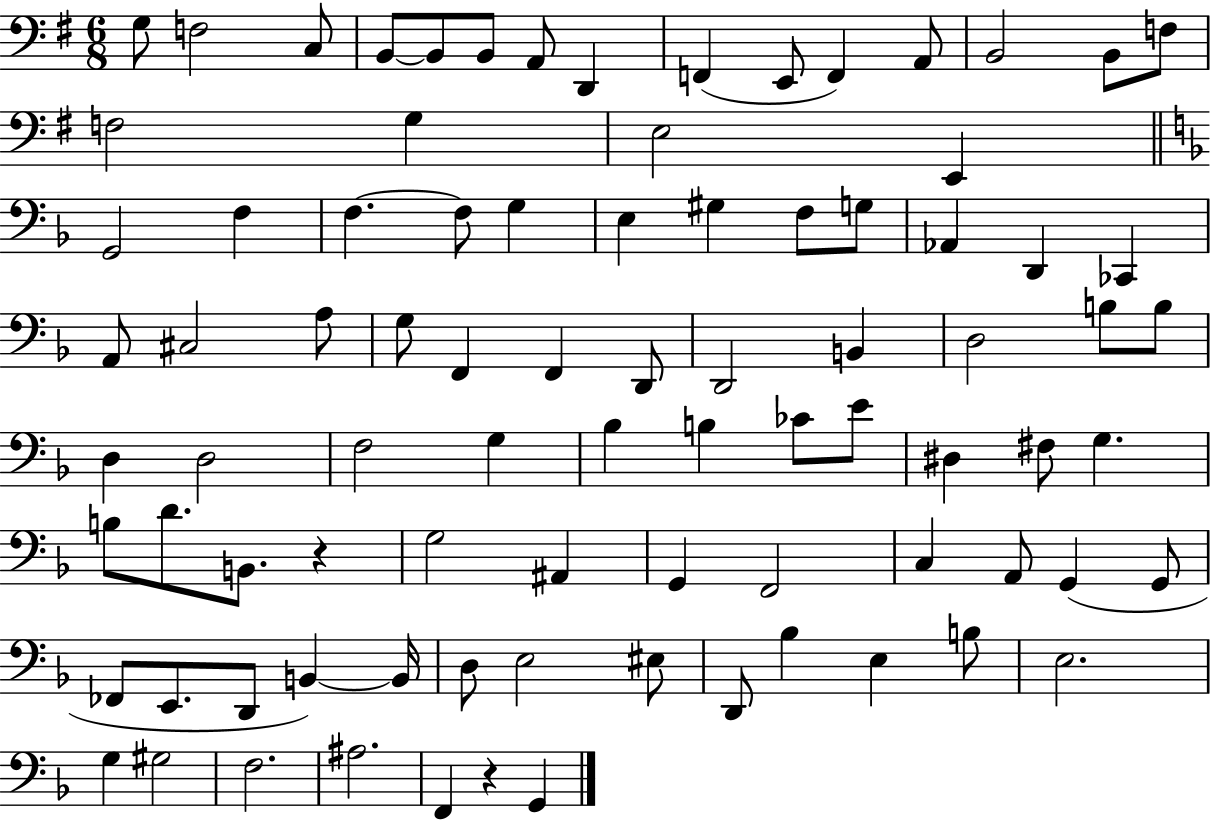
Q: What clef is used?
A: bass